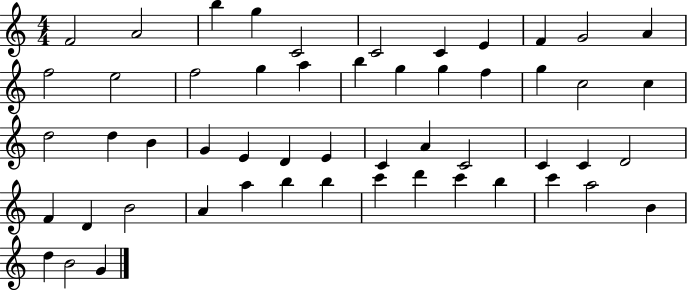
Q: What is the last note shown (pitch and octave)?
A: G4